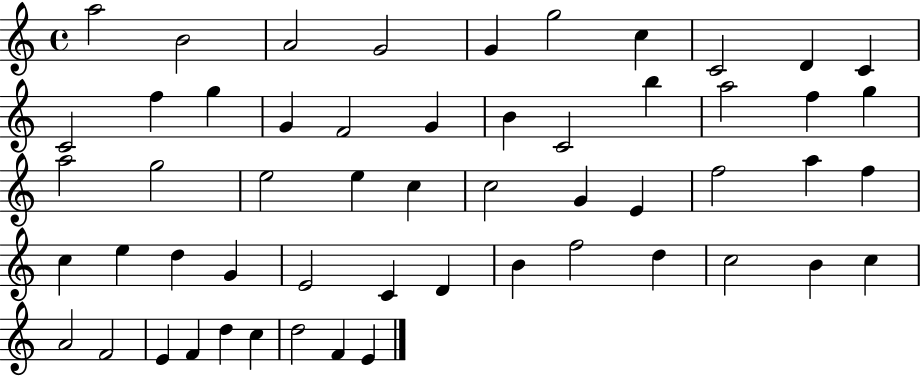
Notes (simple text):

A5/h B4/h A4/h G4/h G4/q G5/h C5/q C4/h D4/q C4/q C4/h F5/q G5/q G4/q F4/h G4/q B4/q C4/h B5/q A5/h F5/q G5/q A5/h G5/h E5/h E5/q C5/q C5/h G4/q E4/q F5/h A5/q F5/q C5/q E5/q D5/q G4/q E4/h C4/q D4/q B4/q F5/h D5/q C5/h B4/q C5/q A4/h F4/h E4/q F4/q D5/q C5/q D5/h F4/q E4/q